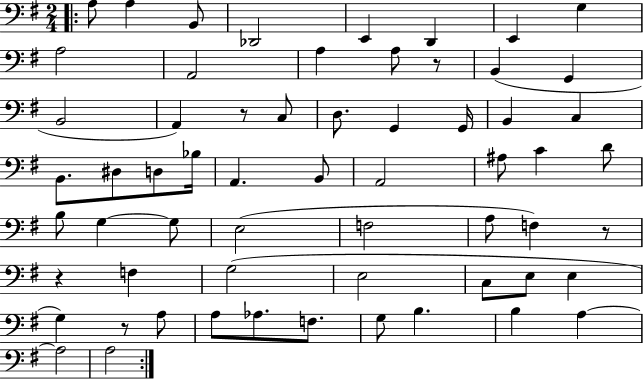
{
  \clef bass
  \numericTimeSignature
  \time 2/4
  \key g \major
  \repeat volta 2 { \bar ".|:" a8 a4 b,8 | des,2 | e,4 d,4 | e,4 g4 | \break a2 | a,2 | a4 a8 r8 | b,4( g,4 | \break b,2 | a,4) r8 c8 | d8. g,4 g,16 | b,4 c4 | \break b,8. dis8 d8 bes16 | a,4. b,8 | a,2 | ais8 c'4 d'8 | \break b8 g4~ g8 | e2( | f2 | a8 f4) r8 | \break r4 f4 | g2( | e2 | c8 e8 e4 | \break g4) r8 a8 | a8 aes8. f8. | g8 b4. | b4 a4~ | \break a2 | a2 | }
}